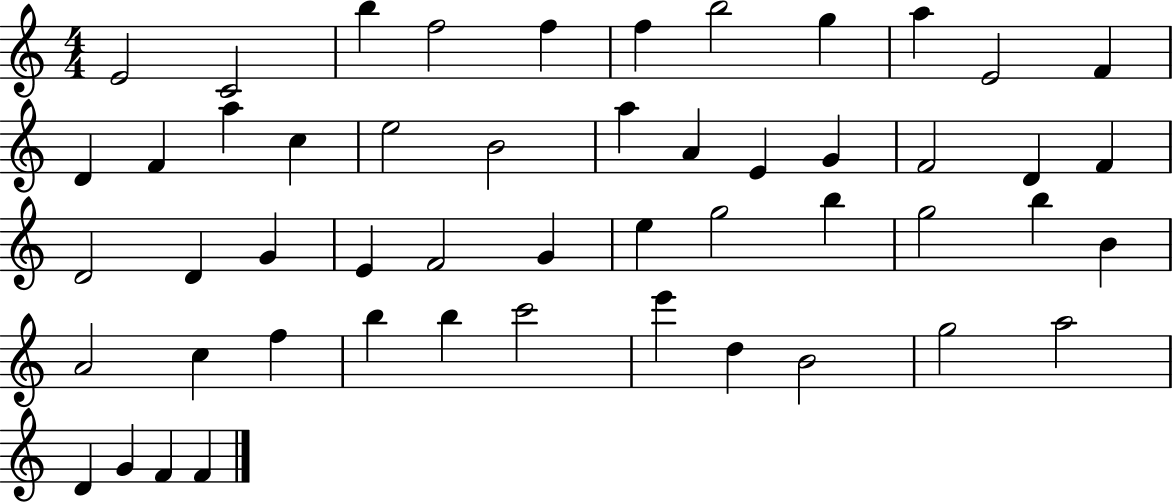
{
  \clef treble
  \numericTimeSignature
  \time 4/4
  \key c \major
  e'2 c'2 | b''4 f''2 f''4 | f''4 b''2 g''4 | a''4 e'2 f'4 | \break d'4 f'4 a''4 c''4 | e''2 b'2 | a''4 a'4 e'4 g'4 | f'2 d'4 f'4 | \break d'2 d'4 g'4 | e'4 f'2 g'4 | e''4 g''2 b''4 | g''2 b''4 b'4 | \break a'2 c''4 f''4 | b''4 b''4 c'''2 | e'''4 d''4 b'2 | g''2 a''2 | \break d'4 g'4 f'4 f'4 | \bar "|."
}